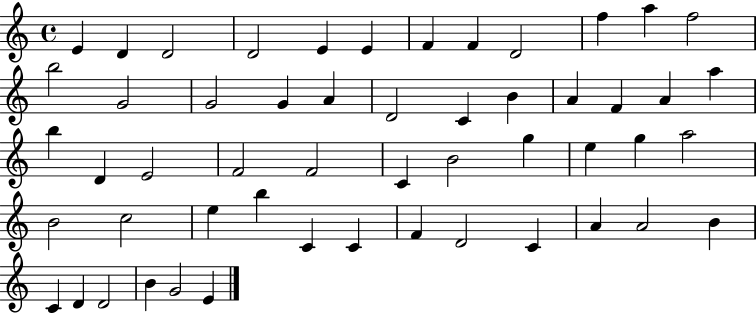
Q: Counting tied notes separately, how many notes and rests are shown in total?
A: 53